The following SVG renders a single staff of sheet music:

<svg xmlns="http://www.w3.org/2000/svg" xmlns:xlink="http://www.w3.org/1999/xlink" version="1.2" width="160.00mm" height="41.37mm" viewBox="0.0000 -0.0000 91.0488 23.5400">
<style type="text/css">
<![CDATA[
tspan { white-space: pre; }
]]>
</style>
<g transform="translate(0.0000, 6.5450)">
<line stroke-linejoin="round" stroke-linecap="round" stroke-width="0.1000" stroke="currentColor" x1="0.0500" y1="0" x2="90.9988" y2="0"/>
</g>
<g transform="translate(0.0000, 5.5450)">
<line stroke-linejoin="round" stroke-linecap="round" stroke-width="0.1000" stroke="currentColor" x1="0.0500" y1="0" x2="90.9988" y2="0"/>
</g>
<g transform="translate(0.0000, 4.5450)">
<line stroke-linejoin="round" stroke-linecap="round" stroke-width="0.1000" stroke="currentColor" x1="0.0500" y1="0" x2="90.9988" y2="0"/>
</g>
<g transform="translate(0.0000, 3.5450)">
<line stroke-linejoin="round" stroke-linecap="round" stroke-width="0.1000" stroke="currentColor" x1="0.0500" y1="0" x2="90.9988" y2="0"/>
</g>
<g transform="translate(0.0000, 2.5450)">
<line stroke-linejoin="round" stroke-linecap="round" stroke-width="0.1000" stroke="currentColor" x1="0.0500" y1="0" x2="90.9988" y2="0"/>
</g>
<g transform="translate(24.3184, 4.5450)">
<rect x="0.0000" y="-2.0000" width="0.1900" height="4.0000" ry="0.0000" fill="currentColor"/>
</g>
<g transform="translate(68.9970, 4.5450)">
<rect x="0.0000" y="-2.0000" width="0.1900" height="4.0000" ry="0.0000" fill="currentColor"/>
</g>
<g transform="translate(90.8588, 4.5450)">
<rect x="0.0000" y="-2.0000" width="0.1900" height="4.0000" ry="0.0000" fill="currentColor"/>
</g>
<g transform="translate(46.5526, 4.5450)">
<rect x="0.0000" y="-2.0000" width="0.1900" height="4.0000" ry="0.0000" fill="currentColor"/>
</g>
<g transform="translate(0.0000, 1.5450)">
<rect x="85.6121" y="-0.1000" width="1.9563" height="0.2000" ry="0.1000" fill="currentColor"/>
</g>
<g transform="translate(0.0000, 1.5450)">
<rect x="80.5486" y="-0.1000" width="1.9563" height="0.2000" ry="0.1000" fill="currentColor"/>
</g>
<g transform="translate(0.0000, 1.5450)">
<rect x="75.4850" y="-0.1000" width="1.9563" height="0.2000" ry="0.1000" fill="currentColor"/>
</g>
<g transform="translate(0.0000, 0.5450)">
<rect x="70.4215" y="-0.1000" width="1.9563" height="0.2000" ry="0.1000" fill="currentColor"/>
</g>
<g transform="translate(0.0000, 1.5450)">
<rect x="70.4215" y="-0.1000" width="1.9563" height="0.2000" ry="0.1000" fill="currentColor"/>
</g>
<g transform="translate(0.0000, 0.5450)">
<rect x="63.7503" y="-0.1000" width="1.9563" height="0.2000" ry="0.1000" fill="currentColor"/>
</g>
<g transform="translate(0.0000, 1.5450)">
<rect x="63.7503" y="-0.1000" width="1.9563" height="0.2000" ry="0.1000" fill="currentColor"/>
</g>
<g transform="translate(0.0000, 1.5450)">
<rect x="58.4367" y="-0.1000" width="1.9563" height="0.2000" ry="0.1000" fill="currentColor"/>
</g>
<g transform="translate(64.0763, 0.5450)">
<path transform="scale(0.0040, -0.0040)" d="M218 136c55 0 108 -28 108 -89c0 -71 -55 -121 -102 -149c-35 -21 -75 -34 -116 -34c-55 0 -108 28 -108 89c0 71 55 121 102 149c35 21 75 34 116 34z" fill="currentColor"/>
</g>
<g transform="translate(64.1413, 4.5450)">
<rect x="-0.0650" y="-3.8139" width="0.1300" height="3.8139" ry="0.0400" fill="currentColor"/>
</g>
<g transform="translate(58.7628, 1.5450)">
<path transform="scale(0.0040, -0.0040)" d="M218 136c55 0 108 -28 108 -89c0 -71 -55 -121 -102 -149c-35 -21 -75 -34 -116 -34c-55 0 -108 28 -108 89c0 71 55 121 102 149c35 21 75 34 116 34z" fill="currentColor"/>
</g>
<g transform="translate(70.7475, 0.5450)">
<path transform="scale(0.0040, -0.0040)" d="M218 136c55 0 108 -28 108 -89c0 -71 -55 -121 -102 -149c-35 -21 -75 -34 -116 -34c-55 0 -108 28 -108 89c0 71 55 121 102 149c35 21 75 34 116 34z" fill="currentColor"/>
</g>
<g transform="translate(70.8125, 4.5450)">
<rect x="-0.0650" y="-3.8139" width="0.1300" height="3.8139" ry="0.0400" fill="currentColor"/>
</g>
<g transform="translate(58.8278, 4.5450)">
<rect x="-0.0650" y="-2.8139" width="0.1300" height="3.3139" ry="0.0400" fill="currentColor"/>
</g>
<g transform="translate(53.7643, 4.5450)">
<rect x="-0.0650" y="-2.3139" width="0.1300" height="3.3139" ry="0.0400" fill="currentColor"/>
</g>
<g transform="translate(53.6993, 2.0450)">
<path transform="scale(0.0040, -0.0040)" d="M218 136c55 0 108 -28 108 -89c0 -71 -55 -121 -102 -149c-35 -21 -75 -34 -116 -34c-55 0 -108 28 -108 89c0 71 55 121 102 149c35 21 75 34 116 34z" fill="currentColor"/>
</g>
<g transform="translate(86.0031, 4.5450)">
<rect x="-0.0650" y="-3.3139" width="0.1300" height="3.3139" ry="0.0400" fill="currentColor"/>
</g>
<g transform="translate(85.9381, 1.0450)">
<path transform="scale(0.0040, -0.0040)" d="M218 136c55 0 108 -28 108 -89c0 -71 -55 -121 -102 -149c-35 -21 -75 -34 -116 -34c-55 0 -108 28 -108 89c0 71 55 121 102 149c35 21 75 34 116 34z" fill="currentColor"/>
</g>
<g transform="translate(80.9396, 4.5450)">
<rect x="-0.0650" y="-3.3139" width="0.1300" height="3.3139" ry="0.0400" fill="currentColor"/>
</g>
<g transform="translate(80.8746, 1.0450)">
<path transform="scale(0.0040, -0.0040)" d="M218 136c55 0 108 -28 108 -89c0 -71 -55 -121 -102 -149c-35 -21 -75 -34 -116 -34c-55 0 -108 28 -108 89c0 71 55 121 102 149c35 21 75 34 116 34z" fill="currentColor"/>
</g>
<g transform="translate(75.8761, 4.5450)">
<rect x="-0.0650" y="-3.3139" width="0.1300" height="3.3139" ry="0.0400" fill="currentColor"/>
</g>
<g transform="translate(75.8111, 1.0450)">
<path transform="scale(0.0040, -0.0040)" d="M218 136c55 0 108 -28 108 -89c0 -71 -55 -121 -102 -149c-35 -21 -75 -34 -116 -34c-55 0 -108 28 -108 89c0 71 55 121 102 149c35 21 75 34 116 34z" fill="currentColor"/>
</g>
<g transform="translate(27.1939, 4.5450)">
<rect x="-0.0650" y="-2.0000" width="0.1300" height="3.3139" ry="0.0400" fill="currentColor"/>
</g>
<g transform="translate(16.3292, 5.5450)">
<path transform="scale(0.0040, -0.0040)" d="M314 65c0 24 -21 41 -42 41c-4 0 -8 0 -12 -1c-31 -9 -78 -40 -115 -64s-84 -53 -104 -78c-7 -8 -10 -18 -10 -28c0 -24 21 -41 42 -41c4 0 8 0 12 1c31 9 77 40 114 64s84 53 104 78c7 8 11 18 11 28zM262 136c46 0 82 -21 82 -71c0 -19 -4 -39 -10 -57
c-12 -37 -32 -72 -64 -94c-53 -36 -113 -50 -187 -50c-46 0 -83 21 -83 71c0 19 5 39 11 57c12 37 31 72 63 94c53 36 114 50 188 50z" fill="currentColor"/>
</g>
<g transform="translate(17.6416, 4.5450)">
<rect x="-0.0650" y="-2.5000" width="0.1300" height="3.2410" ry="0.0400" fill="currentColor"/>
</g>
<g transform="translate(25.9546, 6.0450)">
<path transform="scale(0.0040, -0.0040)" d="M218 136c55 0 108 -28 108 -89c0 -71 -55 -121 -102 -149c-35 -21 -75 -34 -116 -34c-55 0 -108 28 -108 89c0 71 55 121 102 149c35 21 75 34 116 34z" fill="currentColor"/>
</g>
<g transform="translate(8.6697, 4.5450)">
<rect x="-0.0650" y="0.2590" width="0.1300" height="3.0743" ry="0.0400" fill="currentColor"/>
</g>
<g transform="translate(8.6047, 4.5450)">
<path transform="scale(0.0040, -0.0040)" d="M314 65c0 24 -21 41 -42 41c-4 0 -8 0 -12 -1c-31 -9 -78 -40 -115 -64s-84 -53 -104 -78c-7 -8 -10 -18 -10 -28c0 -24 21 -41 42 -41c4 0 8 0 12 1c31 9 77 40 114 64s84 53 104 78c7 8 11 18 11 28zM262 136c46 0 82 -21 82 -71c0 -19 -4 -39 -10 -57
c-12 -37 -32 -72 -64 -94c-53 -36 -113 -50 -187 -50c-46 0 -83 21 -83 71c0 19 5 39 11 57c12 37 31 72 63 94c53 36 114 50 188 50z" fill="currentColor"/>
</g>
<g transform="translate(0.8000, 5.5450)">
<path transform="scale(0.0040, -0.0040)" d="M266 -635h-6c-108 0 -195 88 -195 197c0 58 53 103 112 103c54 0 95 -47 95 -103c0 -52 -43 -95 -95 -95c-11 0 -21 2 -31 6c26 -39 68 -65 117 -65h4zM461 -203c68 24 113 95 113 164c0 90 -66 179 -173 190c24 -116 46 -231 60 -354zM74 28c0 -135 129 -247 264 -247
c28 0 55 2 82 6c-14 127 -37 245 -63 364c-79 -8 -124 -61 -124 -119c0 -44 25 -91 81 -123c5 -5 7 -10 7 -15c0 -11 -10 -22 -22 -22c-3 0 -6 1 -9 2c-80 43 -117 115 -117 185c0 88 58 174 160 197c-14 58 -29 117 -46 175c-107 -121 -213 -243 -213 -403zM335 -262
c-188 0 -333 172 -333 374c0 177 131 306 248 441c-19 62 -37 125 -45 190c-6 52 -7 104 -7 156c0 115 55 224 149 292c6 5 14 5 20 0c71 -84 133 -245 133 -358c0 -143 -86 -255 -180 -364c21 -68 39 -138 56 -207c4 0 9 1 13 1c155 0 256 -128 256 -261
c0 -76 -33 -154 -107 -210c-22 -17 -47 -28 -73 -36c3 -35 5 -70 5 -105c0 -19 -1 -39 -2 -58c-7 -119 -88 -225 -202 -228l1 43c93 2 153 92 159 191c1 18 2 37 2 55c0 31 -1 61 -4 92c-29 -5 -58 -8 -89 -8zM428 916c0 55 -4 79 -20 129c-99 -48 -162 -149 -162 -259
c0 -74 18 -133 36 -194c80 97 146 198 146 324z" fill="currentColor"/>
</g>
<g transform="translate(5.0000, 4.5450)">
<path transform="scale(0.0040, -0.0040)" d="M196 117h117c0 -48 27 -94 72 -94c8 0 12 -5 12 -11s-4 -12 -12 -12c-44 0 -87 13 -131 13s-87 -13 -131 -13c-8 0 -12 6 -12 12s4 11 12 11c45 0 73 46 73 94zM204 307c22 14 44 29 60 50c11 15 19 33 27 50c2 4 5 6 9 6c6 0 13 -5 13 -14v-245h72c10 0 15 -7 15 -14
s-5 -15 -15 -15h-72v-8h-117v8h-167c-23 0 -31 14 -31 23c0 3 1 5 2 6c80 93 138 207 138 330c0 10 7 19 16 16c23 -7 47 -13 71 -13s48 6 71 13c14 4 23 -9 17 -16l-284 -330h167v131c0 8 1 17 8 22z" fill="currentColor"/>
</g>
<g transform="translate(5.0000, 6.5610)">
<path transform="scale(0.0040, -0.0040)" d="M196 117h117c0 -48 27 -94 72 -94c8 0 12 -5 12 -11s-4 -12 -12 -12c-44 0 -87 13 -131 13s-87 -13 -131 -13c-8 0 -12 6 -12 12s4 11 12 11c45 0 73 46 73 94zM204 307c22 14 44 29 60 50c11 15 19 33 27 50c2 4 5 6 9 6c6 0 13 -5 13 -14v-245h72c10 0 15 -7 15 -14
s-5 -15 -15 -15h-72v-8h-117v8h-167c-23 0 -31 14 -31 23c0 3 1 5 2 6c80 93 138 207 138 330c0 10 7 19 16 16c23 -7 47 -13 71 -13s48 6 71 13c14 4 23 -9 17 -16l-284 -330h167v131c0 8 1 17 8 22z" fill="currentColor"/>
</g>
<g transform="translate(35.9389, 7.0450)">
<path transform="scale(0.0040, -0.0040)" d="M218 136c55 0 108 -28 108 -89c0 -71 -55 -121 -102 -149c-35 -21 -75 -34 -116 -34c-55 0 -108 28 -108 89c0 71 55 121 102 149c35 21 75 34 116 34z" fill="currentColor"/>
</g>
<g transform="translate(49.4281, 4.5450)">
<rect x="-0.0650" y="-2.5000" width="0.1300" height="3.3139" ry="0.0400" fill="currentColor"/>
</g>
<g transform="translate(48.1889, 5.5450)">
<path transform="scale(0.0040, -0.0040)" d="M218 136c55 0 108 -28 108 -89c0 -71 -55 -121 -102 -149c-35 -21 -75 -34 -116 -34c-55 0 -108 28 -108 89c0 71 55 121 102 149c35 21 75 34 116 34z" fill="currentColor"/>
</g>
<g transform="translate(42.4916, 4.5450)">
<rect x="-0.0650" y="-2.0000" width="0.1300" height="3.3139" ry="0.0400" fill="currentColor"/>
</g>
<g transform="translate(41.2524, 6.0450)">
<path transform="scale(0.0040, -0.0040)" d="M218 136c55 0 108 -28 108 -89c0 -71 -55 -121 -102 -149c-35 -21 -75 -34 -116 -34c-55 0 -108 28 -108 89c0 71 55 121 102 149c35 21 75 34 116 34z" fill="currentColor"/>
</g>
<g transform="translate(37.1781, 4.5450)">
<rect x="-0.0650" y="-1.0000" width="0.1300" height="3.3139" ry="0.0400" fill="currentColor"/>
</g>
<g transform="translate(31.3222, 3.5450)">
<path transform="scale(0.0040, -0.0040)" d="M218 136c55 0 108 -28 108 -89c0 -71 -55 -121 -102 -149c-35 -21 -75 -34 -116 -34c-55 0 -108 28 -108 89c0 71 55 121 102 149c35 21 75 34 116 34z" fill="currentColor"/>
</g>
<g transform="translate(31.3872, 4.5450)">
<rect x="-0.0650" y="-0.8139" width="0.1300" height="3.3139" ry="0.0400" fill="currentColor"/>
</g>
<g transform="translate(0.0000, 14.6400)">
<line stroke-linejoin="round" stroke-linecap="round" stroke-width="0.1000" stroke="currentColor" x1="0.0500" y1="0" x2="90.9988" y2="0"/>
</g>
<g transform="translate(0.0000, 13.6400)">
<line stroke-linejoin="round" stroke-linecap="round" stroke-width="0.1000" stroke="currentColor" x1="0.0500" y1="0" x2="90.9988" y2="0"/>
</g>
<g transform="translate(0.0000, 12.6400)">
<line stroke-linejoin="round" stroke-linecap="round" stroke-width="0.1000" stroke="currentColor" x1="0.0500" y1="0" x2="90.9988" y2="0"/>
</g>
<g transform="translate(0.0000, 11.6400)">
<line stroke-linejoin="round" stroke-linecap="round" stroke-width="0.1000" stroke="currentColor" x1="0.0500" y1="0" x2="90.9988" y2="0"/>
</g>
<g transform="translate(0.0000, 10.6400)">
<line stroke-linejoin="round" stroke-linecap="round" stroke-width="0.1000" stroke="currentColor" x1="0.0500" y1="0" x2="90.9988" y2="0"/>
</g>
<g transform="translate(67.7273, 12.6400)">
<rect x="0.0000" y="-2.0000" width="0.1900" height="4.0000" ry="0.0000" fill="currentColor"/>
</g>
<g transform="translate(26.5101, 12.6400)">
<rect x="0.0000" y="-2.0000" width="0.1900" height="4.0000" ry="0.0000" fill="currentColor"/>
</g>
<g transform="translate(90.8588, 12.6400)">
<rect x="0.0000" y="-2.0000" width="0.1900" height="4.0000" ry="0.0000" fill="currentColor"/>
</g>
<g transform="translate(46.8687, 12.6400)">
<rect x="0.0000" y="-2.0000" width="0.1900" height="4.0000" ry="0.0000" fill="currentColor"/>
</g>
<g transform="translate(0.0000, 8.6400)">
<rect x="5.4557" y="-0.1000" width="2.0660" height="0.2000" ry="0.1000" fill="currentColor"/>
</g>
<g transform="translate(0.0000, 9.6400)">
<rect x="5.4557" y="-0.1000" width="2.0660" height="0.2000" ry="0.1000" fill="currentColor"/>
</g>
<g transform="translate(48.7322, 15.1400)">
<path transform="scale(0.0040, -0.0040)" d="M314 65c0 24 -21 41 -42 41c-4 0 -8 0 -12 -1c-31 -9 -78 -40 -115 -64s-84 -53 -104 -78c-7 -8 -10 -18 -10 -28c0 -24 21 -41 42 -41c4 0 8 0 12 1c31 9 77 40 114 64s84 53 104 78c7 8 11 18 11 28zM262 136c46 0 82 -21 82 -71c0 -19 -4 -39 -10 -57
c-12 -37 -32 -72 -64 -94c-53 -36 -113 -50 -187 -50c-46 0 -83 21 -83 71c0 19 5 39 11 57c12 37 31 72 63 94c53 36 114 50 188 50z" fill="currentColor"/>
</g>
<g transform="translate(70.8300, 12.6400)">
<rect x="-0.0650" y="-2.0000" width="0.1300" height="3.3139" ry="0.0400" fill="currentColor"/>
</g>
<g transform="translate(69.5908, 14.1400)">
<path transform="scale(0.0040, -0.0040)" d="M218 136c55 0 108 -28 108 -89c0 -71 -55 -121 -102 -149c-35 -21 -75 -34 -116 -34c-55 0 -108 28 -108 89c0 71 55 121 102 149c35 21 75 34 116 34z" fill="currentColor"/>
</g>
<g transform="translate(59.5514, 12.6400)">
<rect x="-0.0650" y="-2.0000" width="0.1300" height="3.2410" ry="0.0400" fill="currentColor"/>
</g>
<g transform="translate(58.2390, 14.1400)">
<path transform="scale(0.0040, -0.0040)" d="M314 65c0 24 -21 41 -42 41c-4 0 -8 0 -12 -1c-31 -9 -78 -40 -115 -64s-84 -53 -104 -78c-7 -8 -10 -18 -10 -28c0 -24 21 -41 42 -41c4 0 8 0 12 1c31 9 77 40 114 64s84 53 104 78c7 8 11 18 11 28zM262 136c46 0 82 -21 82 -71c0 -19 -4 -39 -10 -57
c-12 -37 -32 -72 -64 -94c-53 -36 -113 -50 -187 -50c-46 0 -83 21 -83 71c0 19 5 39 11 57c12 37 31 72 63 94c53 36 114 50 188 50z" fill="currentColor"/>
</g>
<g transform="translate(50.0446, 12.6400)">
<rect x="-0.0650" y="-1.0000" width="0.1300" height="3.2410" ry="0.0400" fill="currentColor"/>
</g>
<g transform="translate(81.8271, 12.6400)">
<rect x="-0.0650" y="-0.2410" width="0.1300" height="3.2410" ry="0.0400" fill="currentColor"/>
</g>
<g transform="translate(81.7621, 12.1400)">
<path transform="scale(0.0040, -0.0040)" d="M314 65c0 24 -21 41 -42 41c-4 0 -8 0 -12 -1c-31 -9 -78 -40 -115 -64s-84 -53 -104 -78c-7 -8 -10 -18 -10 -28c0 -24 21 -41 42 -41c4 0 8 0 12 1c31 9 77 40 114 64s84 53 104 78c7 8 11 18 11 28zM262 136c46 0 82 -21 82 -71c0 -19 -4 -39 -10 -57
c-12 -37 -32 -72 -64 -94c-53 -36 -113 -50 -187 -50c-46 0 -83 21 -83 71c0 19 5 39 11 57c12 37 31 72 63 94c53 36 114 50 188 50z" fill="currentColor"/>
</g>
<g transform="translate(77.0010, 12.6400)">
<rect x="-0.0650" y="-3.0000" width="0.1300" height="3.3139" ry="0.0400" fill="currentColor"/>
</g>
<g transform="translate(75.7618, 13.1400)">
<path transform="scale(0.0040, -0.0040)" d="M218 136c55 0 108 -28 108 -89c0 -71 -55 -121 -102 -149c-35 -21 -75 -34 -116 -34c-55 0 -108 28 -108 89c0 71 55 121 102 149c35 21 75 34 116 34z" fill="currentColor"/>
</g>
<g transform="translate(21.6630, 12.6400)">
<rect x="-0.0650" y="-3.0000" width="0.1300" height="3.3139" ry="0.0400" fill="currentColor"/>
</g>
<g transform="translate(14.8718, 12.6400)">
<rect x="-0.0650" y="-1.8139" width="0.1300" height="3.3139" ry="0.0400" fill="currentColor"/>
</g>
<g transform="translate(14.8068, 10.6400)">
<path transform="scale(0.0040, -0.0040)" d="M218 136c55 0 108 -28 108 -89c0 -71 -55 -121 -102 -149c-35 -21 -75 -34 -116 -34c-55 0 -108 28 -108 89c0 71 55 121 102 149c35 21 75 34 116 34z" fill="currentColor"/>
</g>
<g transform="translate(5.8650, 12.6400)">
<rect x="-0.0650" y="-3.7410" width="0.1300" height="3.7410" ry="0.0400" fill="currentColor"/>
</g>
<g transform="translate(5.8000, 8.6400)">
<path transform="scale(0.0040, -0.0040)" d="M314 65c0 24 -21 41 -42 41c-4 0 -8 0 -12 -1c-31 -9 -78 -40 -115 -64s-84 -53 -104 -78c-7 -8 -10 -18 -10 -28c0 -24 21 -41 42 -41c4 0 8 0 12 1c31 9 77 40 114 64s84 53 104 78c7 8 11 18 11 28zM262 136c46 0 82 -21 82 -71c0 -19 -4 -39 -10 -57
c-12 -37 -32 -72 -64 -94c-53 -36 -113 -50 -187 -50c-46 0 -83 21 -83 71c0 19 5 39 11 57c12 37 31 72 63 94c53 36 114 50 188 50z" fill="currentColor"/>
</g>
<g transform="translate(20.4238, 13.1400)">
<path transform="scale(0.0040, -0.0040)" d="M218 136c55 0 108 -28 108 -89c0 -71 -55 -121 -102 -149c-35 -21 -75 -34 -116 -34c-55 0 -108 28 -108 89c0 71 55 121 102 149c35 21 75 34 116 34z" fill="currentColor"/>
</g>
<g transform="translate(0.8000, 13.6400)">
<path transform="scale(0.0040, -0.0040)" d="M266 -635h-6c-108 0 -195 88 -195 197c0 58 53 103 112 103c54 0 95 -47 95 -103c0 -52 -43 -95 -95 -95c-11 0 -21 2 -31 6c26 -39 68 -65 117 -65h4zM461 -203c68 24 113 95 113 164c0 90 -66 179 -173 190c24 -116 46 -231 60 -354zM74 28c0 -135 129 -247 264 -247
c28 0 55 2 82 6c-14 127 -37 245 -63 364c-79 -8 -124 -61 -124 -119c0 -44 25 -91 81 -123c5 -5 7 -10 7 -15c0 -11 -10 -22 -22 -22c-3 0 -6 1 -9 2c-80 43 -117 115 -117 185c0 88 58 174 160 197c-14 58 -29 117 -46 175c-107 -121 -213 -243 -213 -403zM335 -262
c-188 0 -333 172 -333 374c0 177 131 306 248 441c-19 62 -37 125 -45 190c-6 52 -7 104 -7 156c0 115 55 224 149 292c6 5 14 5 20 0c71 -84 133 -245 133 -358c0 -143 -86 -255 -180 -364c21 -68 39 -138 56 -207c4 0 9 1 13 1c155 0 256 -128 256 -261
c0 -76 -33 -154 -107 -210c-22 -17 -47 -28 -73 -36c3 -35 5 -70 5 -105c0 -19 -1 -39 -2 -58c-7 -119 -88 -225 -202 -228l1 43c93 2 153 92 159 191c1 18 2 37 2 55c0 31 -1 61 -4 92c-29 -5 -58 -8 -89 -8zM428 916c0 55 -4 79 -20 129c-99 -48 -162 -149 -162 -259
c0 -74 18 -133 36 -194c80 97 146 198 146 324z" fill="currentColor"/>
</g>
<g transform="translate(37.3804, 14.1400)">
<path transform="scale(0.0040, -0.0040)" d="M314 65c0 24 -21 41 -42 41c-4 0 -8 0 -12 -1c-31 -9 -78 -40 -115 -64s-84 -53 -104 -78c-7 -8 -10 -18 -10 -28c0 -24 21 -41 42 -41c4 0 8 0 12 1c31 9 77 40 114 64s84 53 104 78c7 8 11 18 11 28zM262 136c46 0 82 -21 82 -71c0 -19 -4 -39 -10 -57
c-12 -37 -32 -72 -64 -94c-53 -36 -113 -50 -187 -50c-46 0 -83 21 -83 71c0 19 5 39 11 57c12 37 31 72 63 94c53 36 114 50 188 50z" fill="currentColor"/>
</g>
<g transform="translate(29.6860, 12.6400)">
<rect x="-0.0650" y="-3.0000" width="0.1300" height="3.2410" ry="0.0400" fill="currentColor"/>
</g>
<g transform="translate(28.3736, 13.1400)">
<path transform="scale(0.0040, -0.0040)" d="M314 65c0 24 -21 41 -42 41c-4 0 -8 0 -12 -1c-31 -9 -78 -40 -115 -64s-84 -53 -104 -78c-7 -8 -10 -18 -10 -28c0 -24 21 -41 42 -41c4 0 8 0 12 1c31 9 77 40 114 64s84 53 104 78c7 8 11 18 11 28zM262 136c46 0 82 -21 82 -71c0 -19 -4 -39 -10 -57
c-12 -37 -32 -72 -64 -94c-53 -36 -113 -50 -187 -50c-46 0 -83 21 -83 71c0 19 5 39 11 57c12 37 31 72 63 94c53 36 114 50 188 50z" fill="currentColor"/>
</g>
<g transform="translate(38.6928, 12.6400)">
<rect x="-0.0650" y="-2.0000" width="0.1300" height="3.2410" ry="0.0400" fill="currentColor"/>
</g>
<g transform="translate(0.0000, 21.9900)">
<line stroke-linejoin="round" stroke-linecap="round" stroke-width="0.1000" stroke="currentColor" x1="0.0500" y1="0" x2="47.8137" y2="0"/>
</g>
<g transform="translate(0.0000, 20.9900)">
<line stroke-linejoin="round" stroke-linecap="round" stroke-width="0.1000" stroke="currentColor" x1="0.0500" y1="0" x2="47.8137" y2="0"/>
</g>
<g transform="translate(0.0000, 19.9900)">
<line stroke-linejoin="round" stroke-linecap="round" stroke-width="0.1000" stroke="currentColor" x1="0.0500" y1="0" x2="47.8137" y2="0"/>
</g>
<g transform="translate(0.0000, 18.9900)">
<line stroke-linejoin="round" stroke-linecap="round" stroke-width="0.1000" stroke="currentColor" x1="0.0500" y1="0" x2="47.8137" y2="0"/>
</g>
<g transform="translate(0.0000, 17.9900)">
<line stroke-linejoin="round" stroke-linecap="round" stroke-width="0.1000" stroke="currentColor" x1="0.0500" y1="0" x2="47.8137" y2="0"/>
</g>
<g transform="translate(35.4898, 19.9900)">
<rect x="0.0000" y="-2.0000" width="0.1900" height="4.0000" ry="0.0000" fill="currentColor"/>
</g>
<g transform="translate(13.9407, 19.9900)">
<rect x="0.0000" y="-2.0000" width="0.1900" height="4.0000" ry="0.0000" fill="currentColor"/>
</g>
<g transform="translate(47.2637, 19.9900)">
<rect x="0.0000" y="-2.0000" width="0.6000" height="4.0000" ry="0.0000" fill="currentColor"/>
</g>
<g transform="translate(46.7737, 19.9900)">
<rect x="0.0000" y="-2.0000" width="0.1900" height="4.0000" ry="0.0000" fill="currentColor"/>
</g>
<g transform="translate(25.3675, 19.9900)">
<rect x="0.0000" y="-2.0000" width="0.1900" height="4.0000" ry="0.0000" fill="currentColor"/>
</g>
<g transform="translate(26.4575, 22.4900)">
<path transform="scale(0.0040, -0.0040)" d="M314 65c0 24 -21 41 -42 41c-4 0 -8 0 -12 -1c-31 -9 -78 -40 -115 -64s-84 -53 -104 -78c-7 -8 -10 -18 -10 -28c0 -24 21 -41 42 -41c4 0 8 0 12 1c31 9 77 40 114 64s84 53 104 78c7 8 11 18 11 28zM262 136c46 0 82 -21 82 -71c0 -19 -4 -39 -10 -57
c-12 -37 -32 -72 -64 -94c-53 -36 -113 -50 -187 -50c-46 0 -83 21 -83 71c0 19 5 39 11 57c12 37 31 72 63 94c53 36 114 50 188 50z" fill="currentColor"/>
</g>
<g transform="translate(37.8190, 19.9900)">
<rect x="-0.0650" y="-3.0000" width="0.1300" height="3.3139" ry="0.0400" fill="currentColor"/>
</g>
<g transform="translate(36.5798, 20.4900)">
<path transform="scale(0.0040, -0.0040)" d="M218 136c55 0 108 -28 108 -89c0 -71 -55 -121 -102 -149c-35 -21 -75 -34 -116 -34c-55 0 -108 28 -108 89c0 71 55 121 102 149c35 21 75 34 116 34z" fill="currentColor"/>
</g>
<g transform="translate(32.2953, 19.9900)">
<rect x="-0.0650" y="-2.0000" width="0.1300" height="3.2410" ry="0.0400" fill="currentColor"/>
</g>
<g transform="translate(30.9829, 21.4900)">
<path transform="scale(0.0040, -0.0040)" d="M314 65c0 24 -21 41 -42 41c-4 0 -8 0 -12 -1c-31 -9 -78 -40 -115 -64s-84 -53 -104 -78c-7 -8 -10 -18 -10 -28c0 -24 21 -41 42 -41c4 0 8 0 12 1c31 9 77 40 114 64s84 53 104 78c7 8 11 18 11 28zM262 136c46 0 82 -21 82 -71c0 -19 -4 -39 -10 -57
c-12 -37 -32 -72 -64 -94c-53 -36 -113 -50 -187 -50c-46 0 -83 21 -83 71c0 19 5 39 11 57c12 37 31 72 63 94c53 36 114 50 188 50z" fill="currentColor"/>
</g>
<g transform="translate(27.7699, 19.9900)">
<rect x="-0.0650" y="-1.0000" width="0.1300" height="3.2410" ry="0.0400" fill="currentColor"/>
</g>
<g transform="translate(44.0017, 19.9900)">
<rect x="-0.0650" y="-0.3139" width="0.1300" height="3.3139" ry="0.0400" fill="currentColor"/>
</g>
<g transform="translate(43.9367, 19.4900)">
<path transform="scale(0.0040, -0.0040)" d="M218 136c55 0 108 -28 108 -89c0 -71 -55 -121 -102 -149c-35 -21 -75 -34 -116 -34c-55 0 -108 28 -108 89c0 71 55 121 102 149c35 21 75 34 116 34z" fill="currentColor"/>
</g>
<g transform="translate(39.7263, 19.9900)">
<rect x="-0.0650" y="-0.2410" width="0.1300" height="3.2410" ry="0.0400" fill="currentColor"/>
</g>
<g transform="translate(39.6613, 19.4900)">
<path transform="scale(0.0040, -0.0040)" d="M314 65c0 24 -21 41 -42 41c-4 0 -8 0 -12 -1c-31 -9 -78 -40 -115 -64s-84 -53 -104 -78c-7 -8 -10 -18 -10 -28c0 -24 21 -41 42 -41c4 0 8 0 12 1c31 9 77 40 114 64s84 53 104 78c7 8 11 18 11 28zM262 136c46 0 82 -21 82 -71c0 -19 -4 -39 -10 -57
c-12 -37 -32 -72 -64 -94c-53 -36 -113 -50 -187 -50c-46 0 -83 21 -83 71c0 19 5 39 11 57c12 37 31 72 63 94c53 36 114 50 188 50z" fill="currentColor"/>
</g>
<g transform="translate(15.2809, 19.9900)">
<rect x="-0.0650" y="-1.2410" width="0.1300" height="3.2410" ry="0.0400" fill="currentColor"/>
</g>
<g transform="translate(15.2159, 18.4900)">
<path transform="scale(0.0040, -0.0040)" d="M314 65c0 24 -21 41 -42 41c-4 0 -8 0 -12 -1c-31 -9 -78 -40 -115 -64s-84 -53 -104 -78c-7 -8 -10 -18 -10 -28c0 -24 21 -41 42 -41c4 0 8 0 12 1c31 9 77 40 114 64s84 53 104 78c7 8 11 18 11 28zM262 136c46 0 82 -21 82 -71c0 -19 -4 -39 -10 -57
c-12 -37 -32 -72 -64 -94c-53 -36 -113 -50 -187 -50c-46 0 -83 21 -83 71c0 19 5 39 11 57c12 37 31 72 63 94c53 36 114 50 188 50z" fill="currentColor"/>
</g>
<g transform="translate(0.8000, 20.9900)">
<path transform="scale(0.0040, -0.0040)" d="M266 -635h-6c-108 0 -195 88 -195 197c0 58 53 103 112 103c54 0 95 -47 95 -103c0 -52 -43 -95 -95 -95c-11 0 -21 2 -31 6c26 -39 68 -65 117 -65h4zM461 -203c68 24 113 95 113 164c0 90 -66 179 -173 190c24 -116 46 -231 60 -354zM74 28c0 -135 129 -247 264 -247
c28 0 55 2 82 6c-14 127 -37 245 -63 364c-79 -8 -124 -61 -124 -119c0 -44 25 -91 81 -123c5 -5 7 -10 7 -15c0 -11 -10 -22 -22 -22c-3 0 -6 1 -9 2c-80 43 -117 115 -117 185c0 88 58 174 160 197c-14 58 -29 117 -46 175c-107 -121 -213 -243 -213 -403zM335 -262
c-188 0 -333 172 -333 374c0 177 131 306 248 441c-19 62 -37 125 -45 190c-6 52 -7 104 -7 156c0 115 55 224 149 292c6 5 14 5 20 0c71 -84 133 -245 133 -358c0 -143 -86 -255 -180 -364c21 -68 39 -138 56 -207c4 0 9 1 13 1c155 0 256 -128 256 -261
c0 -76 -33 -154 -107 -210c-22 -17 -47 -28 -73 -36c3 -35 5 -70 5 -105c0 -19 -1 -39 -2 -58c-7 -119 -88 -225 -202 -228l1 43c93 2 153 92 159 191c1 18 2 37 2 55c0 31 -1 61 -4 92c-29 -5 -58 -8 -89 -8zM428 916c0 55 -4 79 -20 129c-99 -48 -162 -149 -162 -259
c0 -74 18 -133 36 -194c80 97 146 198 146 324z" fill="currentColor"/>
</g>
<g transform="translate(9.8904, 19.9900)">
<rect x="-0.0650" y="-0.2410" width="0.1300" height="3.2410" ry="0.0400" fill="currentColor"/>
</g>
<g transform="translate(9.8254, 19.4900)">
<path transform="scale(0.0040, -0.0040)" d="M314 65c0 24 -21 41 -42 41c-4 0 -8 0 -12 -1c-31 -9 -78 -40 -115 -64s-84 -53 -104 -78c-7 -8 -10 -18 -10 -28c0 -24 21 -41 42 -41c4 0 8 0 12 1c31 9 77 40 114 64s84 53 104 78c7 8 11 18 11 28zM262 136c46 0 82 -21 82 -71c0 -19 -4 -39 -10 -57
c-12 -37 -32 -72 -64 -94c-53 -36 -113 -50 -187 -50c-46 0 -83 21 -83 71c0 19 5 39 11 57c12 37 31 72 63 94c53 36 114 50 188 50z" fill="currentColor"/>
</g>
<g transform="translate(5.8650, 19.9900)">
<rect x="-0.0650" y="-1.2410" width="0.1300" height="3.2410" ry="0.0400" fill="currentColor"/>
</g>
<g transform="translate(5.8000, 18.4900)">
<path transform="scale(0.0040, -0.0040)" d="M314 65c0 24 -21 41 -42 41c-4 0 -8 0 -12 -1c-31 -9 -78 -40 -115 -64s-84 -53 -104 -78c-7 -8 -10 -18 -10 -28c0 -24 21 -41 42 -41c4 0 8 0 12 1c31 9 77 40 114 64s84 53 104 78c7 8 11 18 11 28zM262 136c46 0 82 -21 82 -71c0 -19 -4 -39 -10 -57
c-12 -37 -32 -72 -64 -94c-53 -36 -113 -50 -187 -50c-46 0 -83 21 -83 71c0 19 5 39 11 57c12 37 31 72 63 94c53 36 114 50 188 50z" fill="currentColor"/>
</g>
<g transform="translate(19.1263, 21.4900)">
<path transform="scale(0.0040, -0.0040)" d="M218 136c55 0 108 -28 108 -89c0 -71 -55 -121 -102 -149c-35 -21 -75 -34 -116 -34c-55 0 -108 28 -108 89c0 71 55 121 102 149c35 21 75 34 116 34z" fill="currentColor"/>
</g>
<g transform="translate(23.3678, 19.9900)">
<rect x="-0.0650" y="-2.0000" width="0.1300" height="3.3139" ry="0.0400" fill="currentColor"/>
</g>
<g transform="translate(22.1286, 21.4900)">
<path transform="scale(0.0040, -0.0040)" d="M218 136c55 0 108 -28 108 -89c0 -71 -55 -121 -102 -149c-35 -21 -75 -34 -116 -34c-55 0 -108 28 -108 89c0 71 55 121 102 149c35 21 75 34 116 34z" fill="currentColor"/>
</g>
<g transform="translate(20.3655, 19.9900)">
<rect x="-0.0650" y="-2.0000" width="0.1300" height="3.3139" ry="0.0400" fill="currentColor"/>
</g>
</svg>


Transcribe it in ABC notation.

X:1
T:
M:4/4
L:1/8
K:C
B4 G4 | F2 d2 D2 F2 | G2 g2 a2 c'2 | c'2 b2 b2 b2 |
c'4 f2 A2 | A4 F4 | D4 F4 | F2 A2 c4 |
e4 c4 | e4 F2 F2 | D4 F4 | A2 c4 c2 |]